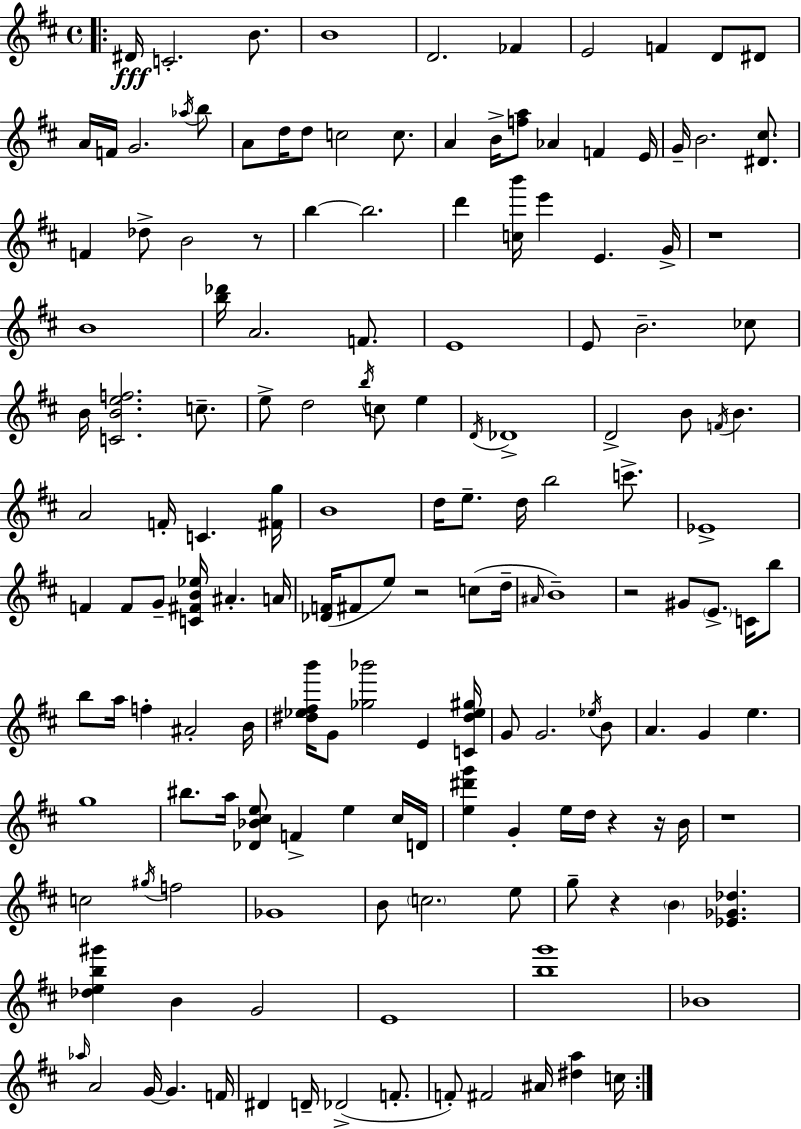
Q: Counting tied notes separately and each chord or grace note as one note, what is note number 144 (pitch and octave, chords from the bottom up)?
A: F4